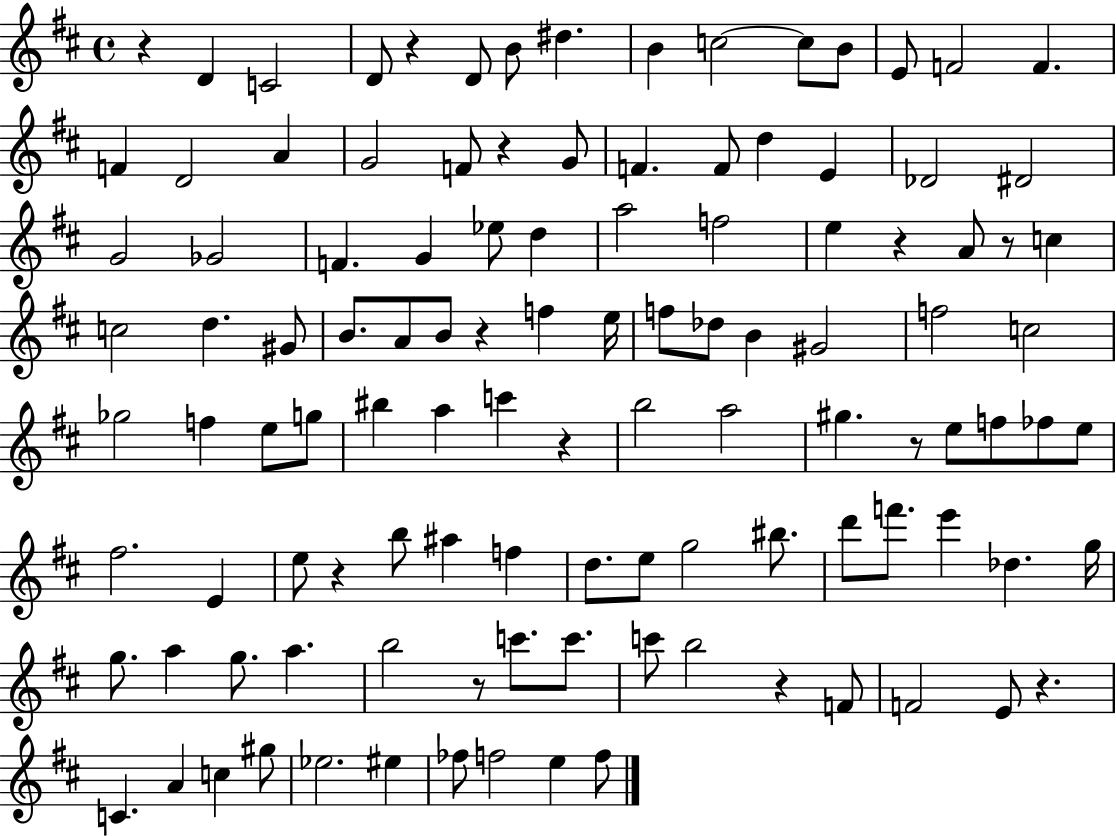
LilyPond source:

{
  \clef treble
  \time 4/4
  \defaultTimeSignature
  \key d \major
  r4 d'4 c'2 | d'8 r4 d'8 b'8 dis''4. | b'4 c''2~ c''8 b'8 | e'8 f'2 f'4. | \break f'4 d'2 a'4 | g'2 f'8 r4 g'8 | f'4. f'8 d''4 e'4 | des'2 dis'2 | \break g'2 ges'2 | f'4. g'4 ees''8 d''4 | a''2 f''2 | e''4 r4 a'8 r8 c''4 | \break c''2 d''4. gis'8 | b'8. a'8 b'8 r4 f''4 e''16 | f''8 des''8 b'4 gis'2 | f''2 c''2 | \break ges''2 f''4 e''8 g''8 | bis''4 a''4 c'''4 r4 | b''2 a''2 | gis''4. r8 e''8 f''8 fes''8 e''8 | \break fis''2. e'4 | e''8 r4 b''8 ais''4 f''4 | d''8. e''8 g''2 bis''8. | d'''8 f'''8. e'''4 des''4. g''16 | \break g''8. a''4 g''8. a''4. | b''2 r8 c'''8. c'''8. | c'''8 b''2 r4 f'8 | f'2 e'8 r4. | \break c'4. a'4 c''4 gis''8 | ees''2. eis''4 | fes''8 f''2 e''4 f''8 | \bar "|."
}